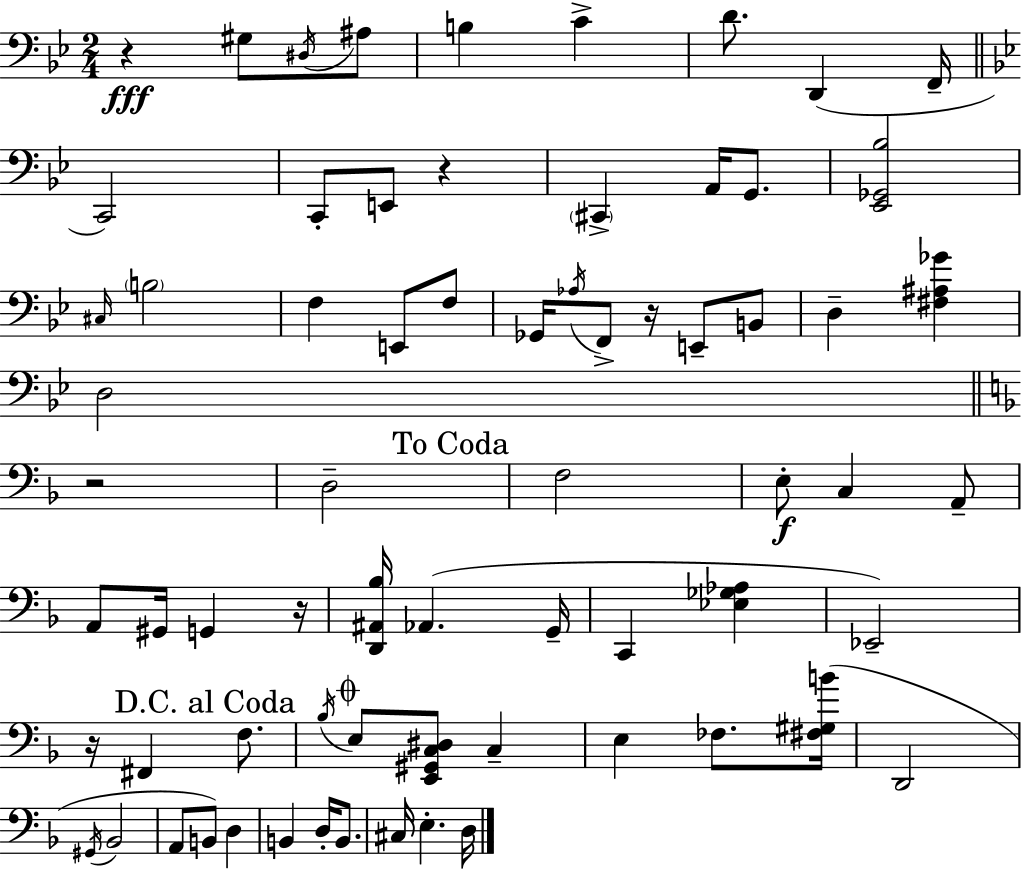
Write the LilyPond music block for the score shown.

{
  \clef bass
  \numericTimeSignature
  \time 2/4
  \key bes \major
  r4\fff gis8 \acciaccatura { dis16 } ais8 | b4 c'4-> | d'8. d,4( f,16-- | \bar "||" \break \key bes \major c,2) | c,8-. e,8 r4 | \parenthesize cis,4-> a,16 g,8. | <ees, ges, bes>2 | \break \grace { cis16 } \parenthesize b2 | f4 e,8 f8 | ges,16 \acciaccatura { aes16 } f,8-> r16 e,8-- b,8 | d4-- <fis ais ges'>4 | \break d2 | \bar "||" \break \key f \major r2 | d2-- | \once \override Score.RehearsalMark.break-visibility = #begin-of-line-invisible \once \override Score.RehearsalMark.self-alignment-X = #RIGHT \mark "To Coda" f2 | e8-.\f c4 a,8-- | \break a,8 gis,16 g,4 r16 | <d, ais, bes>16 aes,4.( g,16-- | c,4 <ees ges aes>4 | ees,2--) | \break r16 fis,4 f8. | \once \override Score.RehearsalMark.break-visibility = #begin-of-line-invisible \once \override Score.RehearsalMark.self-alignment-X = #RIGHT \mark "D.C. al Coda" \acciaccatura { bes16 } <>^\markup { \musicglyph "scripts.coda" } e8 <e, gis, c dis>8 c4-- | e4 fes8. <fis gis b'>16( | d,2 | \break \acciaccatura { gis,16 } bes,2 | a,8 b,8) d4 | b,4 d16-. b,8. | cis16 e4.-. d16 | \break \bar "|."
}